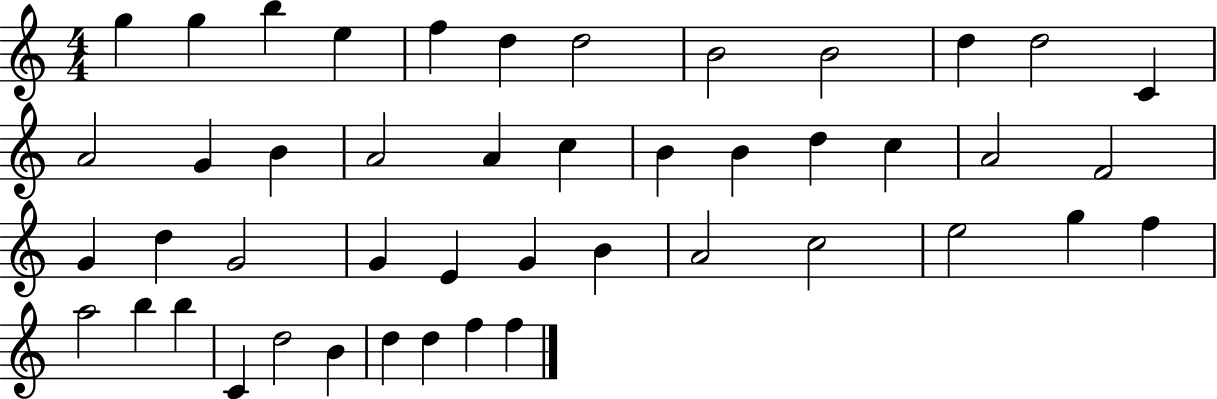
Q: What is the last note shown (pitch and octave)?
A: F5